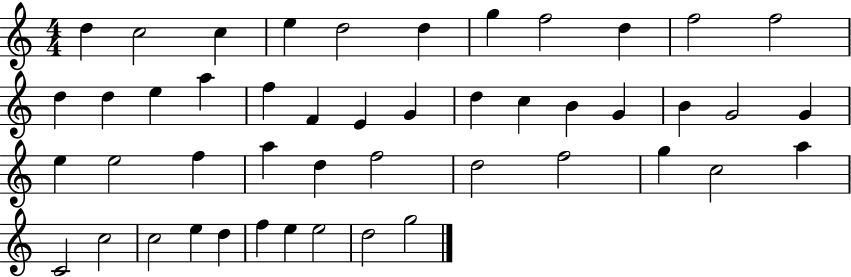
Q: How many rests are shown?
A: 0